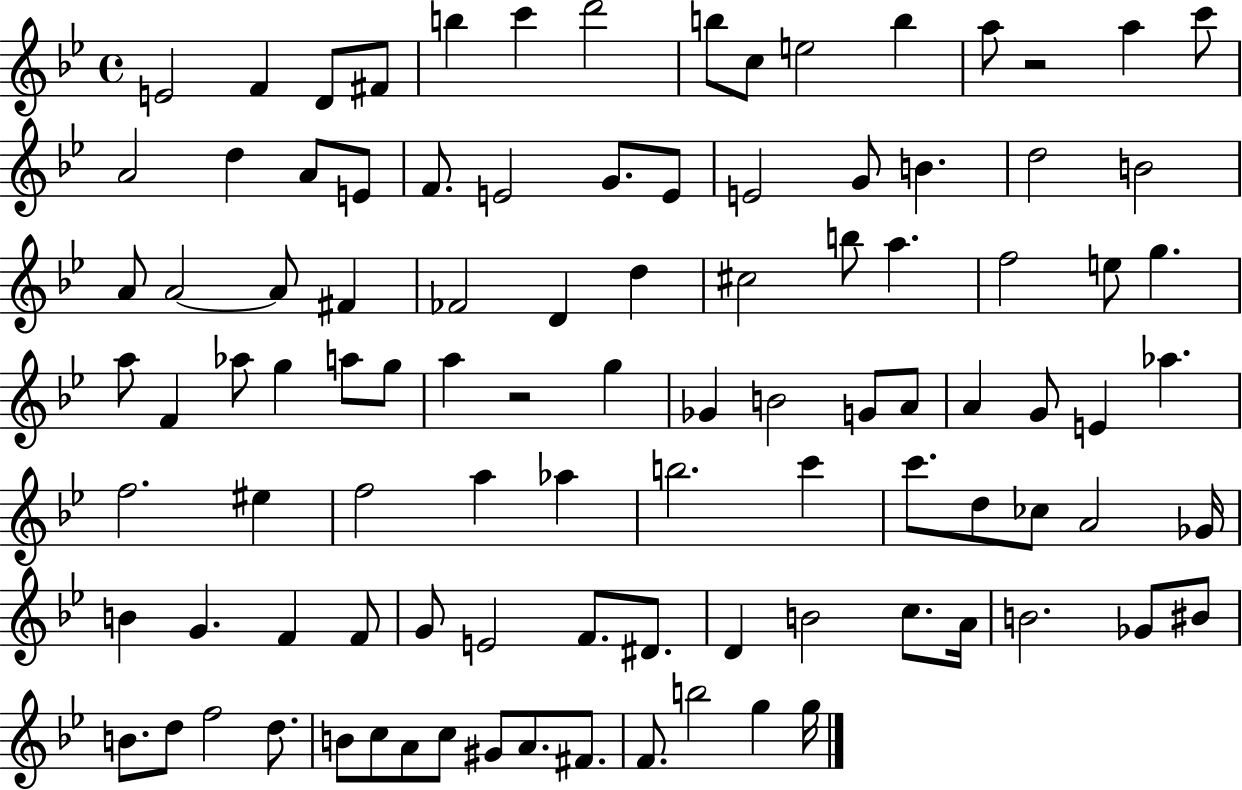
{
  \clef treble
  \time 4/4
  \defaultTimeSignature
  \key bes \major
  e'2 f'4 d'8 fis'8 | b''4 c'''4 d'''2 | b''8 c''8 e''2 b''4 | a''8 r2 a''4 c'''8 | \break a'2 d''4 a'8 e'8 | f'8. e'2 g'8. e'8 | e'2 g'8 b'4. | d''2 b'2 | \break a'8 a'2~ a'8 fis'4 | fes'2 d'4 d''4 | cis''2 b''8 a''4. | f''2 e''8 g''4. | \break a''8 f'4 aes''8 g''4 a''8 g''8 | a''4 r2 g''4 | ges'4 b'2 g'8 a'8 | a'4 g'8 e'4 aes''4. | \break f''2. eis''4 | f''2 a''4 aes''4 | b''2. c'''4 | c'''8. d''8 ces''8 a'2 ges'16 | \break b'4 g'4. f'4 f'8 | g'8 e'2 f'8. dis'8. | d'4 b'2 c''8. a'16 | b'2. ges'8 bis'8 | \break b'8. d''8 f''2 d''8. | b'8 c''8 a'8 c''8 gis'8 a'8. fis'8. | f'8. b''2 g''4 g''16 | \bar "|."
}